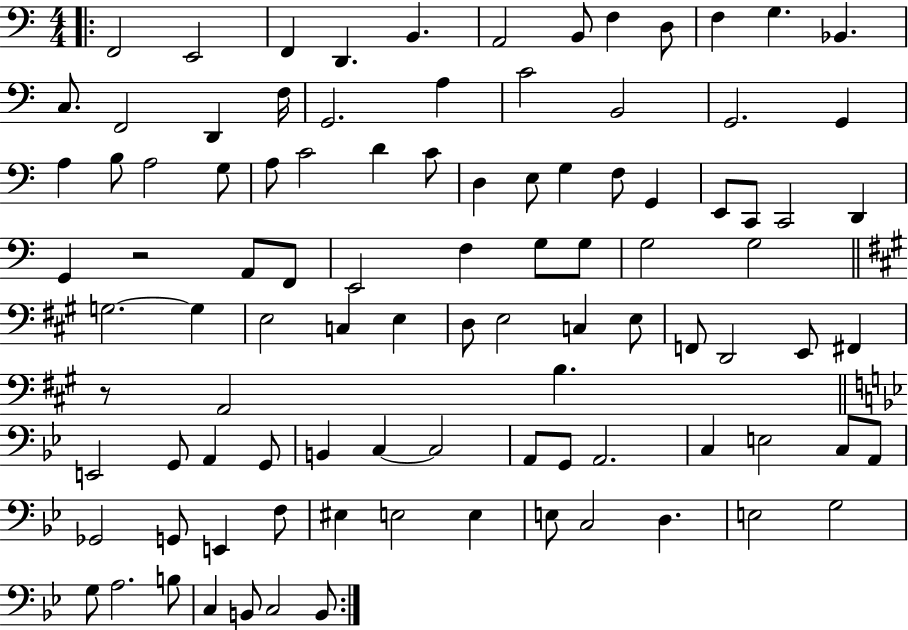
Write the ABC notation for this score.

X:1
T:
M:4/4
L:1/8
K:C clef=bass
|: F,,4 E,,4 | F,,2 D,,3 B,,3 | A,,4 B,, F,2 D, | F,2 G,3 _B,,3 |
C,3/2 F,,4 D,,2 F,/2 | G,,6 A,2 | C4 B,,4 | G,,6 G,,2 |
A,2 B, A,4 G, | A, C4 D2 C | D,2 E, G,2 F, G,,2 | E,, C,, C,,4 D,,2 |
G,,2 z4 A,, F,, | E,,4 F,2 G, G, | G,4 G,4 ||
K:A clef=bass
=G,6- =G,2 | E,4 =C,2 E,2 | D, E,4 =C,2 E, | =F,, D,,4 E,, ^F,,2 |
z A,,4 B,3 ||
K:Gm clef=bass
=E,,4 G,, A,,2 G,, | =B,,2 C,2- C,4 | A,, G,, A,,6 | C,2 =E,4 C, A,, |
_G,,4 =G,, =E,,2 F, | ^E,2 =E,4 =E,2 | =E, C,4 D,3 | =E,4 G,4 |
G, A,6 =B, | C,2 =B,, C,4 =B,, :|